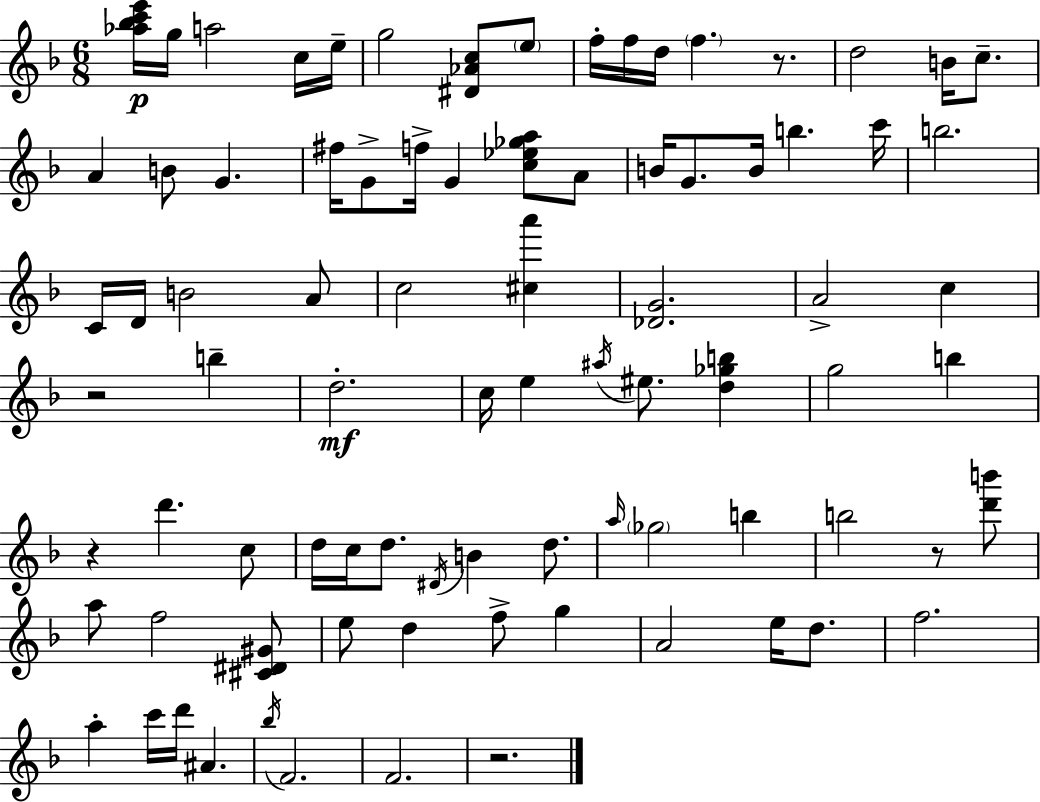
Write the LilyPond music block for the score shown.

{
  \clef treble
  \numericTimeSignature
  \time 6/8
  \key f \major
  <aes'' bes'' c''' e'''>16\p g''16 a''2 c''16 e''16-- | g''2 <dis' aes' c''>8 \parenthesize e''8 | f''16-. f''16 d''16 \parenthesize f''4. r8. | d''2 b'16 c''8.-- | \break a'4 b'8 g'4. | fis''16 g'8-> f''16-> g'4 <c'' ees'' ges'' a''>8 a'8 | b'16 g'8. b'16 b''4. c'''16 | b''2. | \break c'16 d'16 b'2 a'8 | c''2 <cis'' a'''>4 | <des' g'>2. | a'2-> c''4 | \break r2 b''4-- | d''2.-.\mf | c''16 e''4 \acciaccatura { ais''16 } eis''8. <d'' ges'' b''>4 | g''2 b''4 | \break r4 d'''4. c''8 | d''16 c''16 d''8. \acciaccatura { dis'16 } b'4 d''8. | \grace { a''16 } \parenthesize ges''2 b''4 | b''2 r8 <d''' b'''>8 | \break a''8 f''2 <cis' dis' gis'>8 | e''8 d''4 f''8-> g''4 | a'2 e''16 d''8. | f''2. | \break a''4-. c'''16 d'''16 ais'4. | \acciaccatura { bes''16 } f'2. | f'2. | r2. | \break \bar "|."
}